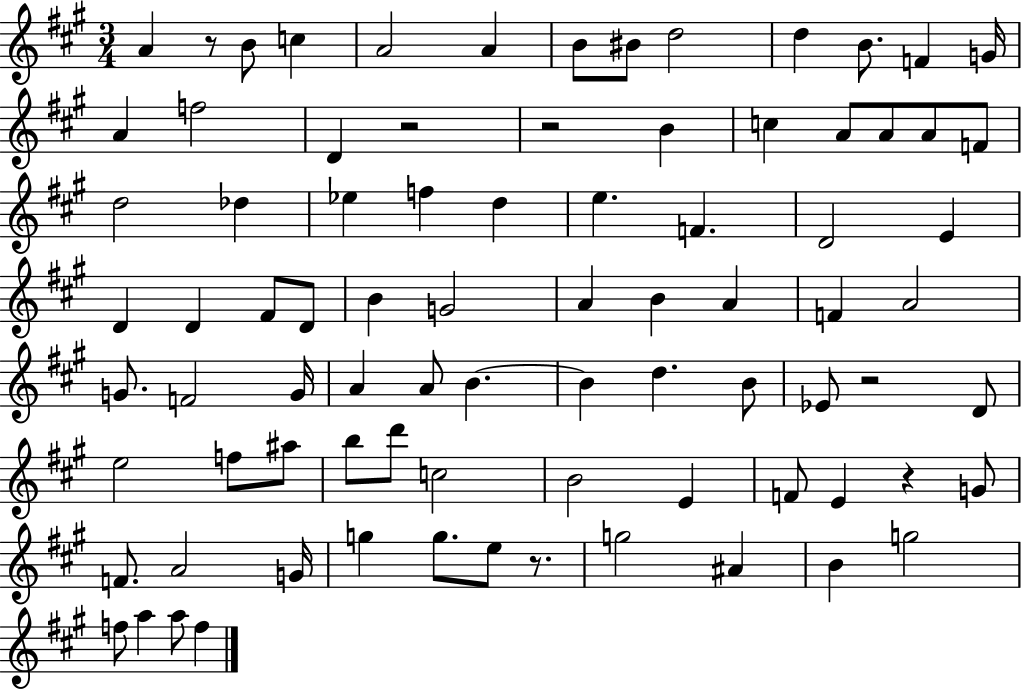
A4/q R/e B4/e C5/q A4/h A4/q B4/e B#4/e D5/h D5/q B4/e. F4/q G4/s A4/q F5/h D4/q R/h R/h B4/q C5/q A4/e A4/e A4/e F4/e D5/h Db5/q Eb5/q F5/q D5/q E5/q. F4/q. D4/h E4/q D4/q D4/q F#4/e D4/e B4/q G4/h A4/q B4/q A4/q F4/q A4/h G4/e. F4/h G4/s A4/q A4/e B4/q. B4/q D5/q. B4/e Eb4/e R/h D4/e E5/h F5/e A#5/e B5/e D6/e C5/h B4/h E4/q F4/e E4/q R/q G4/e F4/e. A4/h G4/s G5/q G5/e. E5/e R/e. G5/h A#4/q B4/q G5/h F5/e A5/q A5/e F5/q